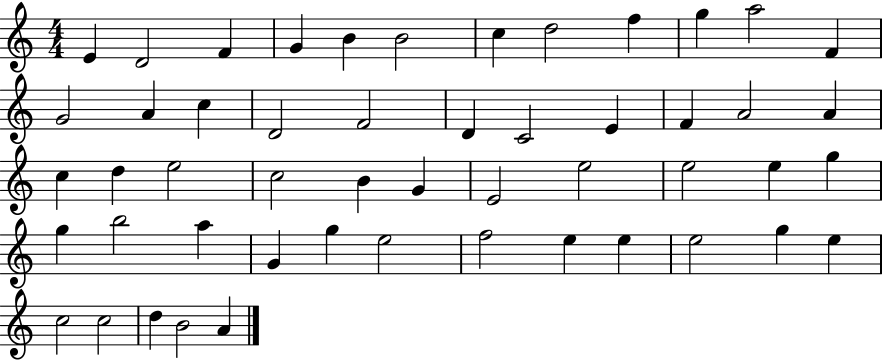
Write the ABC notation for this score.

X:1
T:
M:4/4
L:1/8
K:C
E2 D4 F2 | G2 B2 B4 | c2 d4 f2 | g2 a4 F2 |
G4 A2 c2 | D4 F4 | D2 C4 E2 | F2 A4 A2 |
c2 d2 e4 | c4 B2 G2 | E4 e4 | e4 e2 g2 |
g2 b4 a2 | G2 g2 e4 | f4 e2 e2 | e4 g2 e2 |
c4 c4 | d2 B4 A2 |]